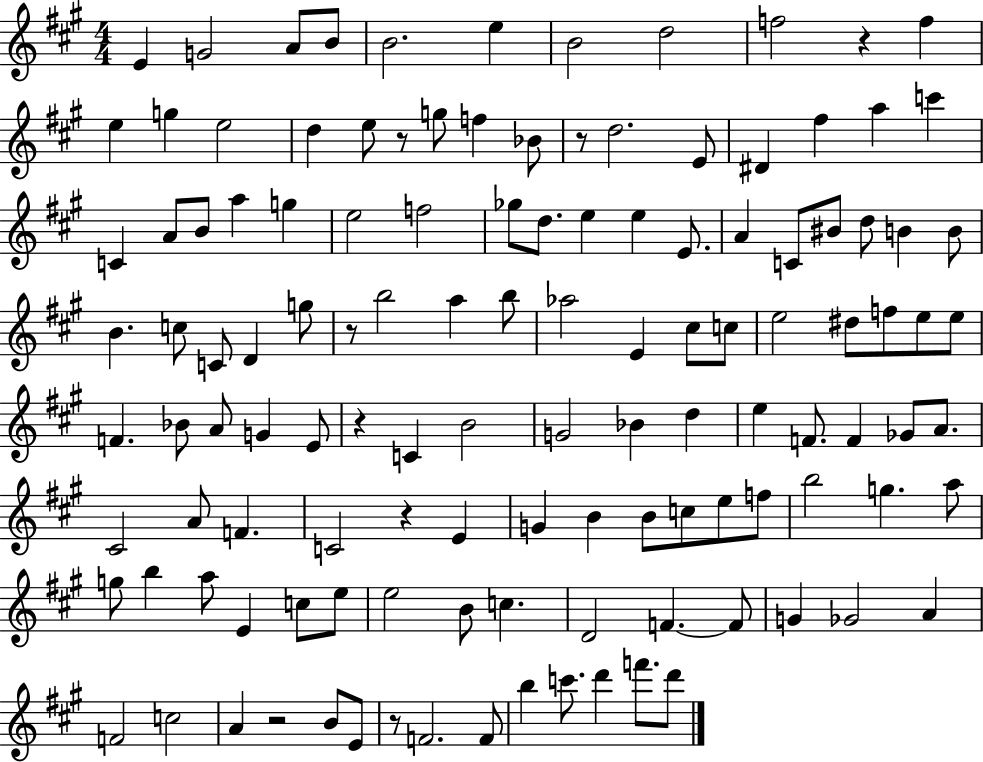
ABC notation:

X:1
T:
M:4/4
L:1/8
K:A
E2 =G4 A B | B6 e2 | B4 d4 | =f4 z2 =f2 |
e2 =g2 e4 | d2 e z =g =f2 _B | z d6 E | ^D2 f2 a2 =c'2 |
=C2 A B a2 =g2 | e4 =f4 | _g d3/2 e2 e2 E3/2 | A2 =C ^B d =B2 =B |
B3 =c =C D2 =g | z b4 a2 b | _a4 E2 c =c | e4 ^d =f e e |
=F3 _B A =G2 E | z2 =C2 B4 | =G4 _B2 d2 | e2 =F3/2 =F2 _G A3/2 |
C4 A =F3 | =C4 z2 E2 | =G2 B2 B =c e =f | b4 =g3 a |
=g b2 a E2 =c e | e4 B =c3 | D4 =F3- =F | =G2 _G4 A2 |
=F4 =c4 | A2 z4 B E | z =F6 =F | b2 =c'3/2 d'2 =f'3/2 d' |]